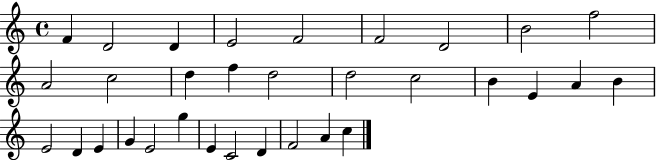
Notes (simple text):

F4/q D4/h D4/q E4/h F4/h F4/h D4/h B4/h F5/h A4/h C5/h D5/q F5/q D5/h D5/h C5/h B4/q E4/q A4/q B4/q E4/h D4/q E4/q G4/q E4/h G5/q E4/q C4/h D4/q F4/h A4/q C5/q